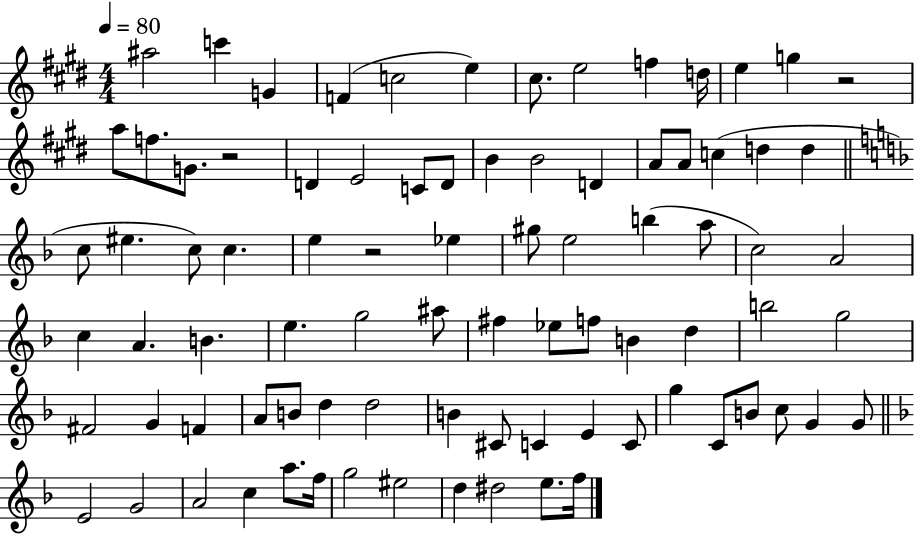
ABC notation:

X:1
T:
M:4/4
L:1/8
Q:1/4=80
K:E
^a4 =c'2 =G2 | (=F2 =c4 e2) | c3/2 e4 =f2 =d/2 | e2 =g2 z4 |
a =f3/2 =G3/2 z4 | =D2 E4 =C =D | B2 B4 =D2 | A A (=c2 =d2 =d2 ||
K:F
c ^e3 c) c3 | e2 z4 _e2 | ^g e4 (=b2 a | c4) A4 |
c2 A3 =B3 | e3 g4 ^a | ^f2 _e =f =B2 d2 | =b4 g4 |
^F4 G2 =F2 | A =B d2 d4 | =B2 ^C =C2 E2 =C | g2 C =B c G2 G ||
K:F
E4 G4 | A4 c2 a3/2 f/2 | g4 ^e4 | d2 ^d4 e3/2 f/2 |]